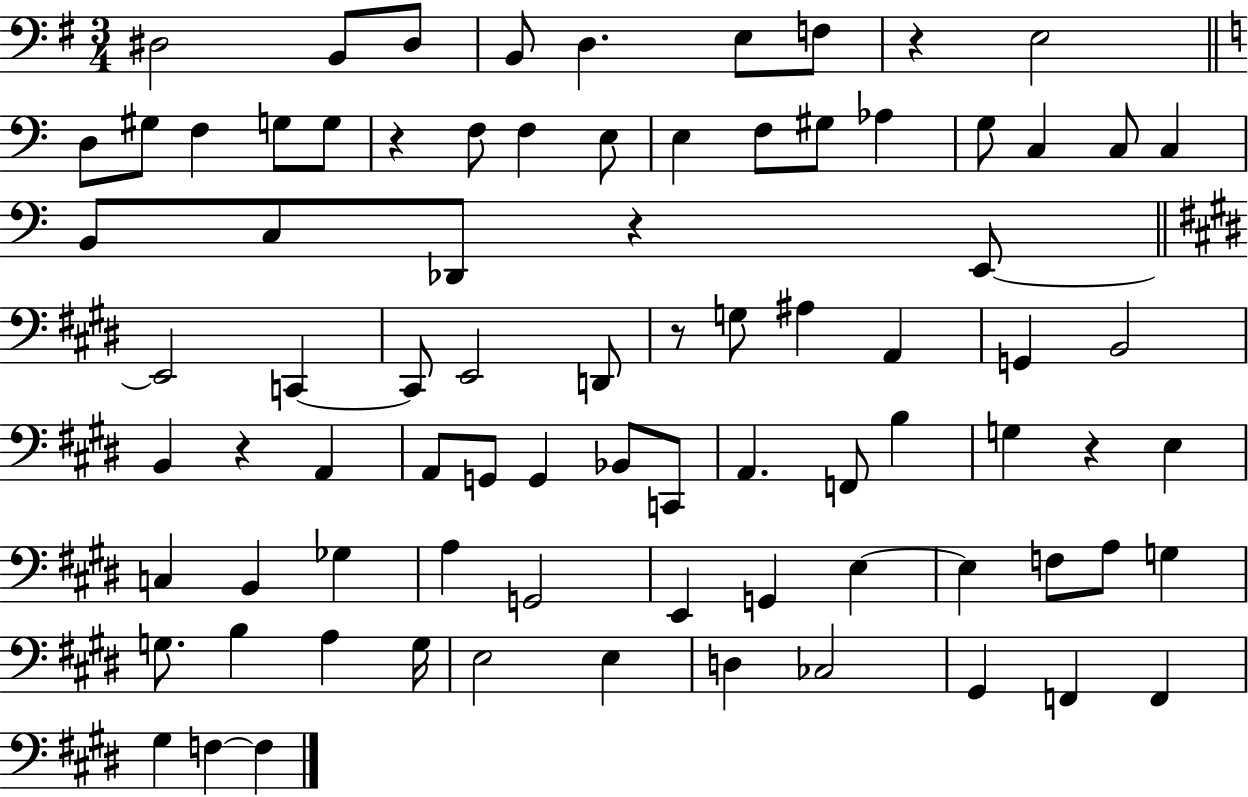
{
  \clef bass
  \numericTimeSignature
  \time 3/4
  \key g \major
  dis2 b,8 dis8 | b,8 d4. e8 f8 | r4 e2 | \bar "||" \break \key c \major d8 gis8 f4 g8 g8 | r4 f8 f4 e8 | e4 f8 gis8 aes4 | g8 c4 c8 c4 | \break b,8 c8 des,8 r4 e,8~ | \bar "||" \break \key e \major e,2 c,4~ | c,8 e,2 d,8 | r8 g8 ais4 a,4 | g,4 b,2 | \break b,4 r4 a,4 | a,8 g,8 g,4 bes,8 c,8 | a,4. f,8 b4 | g4 r4 e4 | \break c4 b,4 ges4 | a4 g,2 | e,4 g,4 e4~ | e4 f8 a8 g4 | \break g8. b4 a4 g16 | e2 e4 | d4 ces2 | gis,4 f,4 f,4 | \break gis4 f4~ f4 | \bar "|."
}